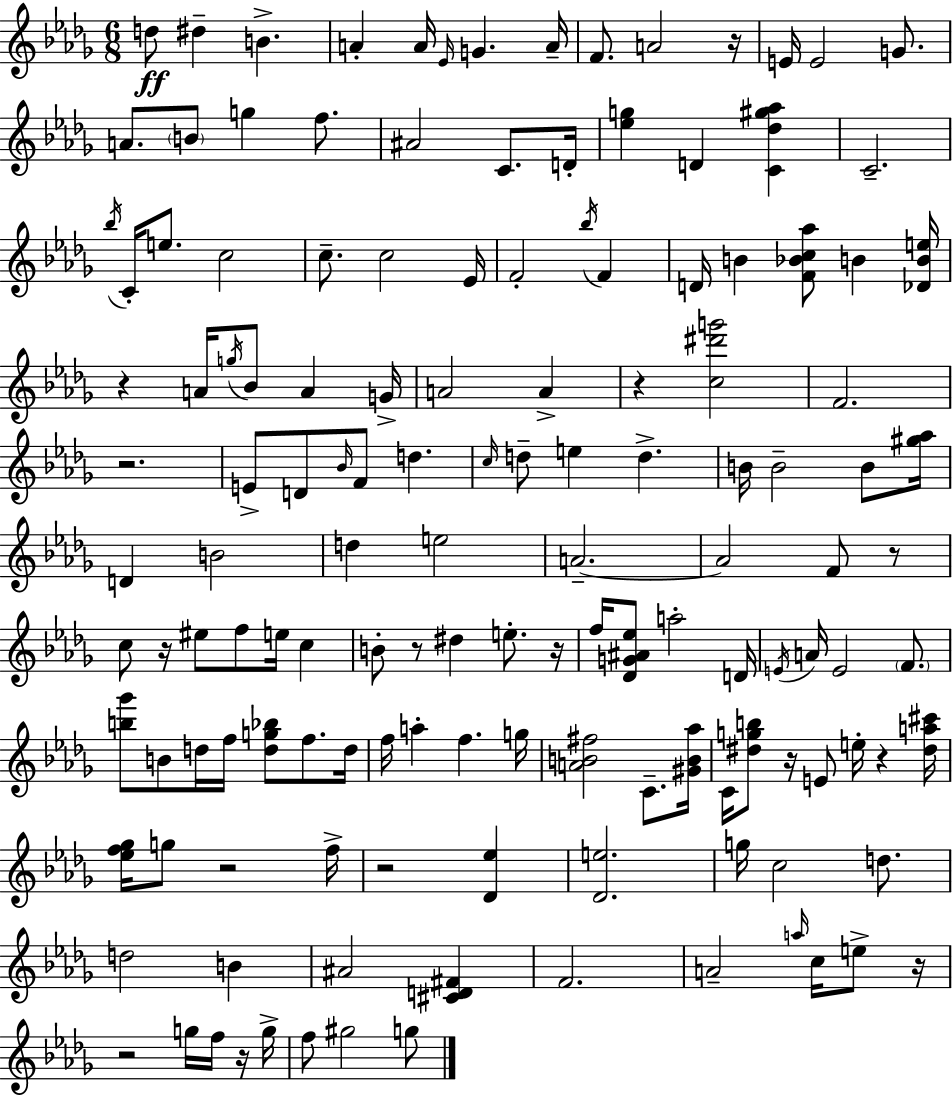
D5/e D#5/q B4/q. A4/q A4/s {Eb4/s} G4/q. A4/s F4/e. A4/h R/s E4/s E4/h G4/e. A4/e. B4/e G5/q F5/e. A#4/h C4/e. D4/s [Eb5,G5]/q D4/q [C4,Db5,G#5,Ab5]/q C4/h. {Bb5/s} C4/s E5/e. C5/h C5/e. C5/h Eb4/s F4/h {Bb5/s} F4/q D4/s B4/q [F4,Bb4,C5,Ab5]/e B4/q [Db4,B4,E5]/s R/q A4/s {G5/s} Bb4/e A4/q G4/s A4/h A4/q R/q [C5,D#6,G6]/h F4/h. R/h. E4/e D4/e {Bb4/s} F4/e D5/q. {C5/s} D5/e E5/q D5/q. B4/s B4/h B4/e [G#5,Ab5]/s D4/q B4/h D5/q E5/h A4/h. A4/h F4/e R/e C5/e R/s E#5/e F5/e E5/s C5/q B4/e R/e D#5/q E5/e. R/s F5/s [Db4,G4,A#4,Eb5]/e A5/h D4/s {E4/s} A4/s E4/h F4/e. [B5,Gb6]/e B4/e D5/s F5/s [D5,G5,Bb5]/e F5/e. D5/s F5/s A5/q F5/q. G5/s [A4,B4,F#5]/h C4/e. [G#4,B4,Ab5]/s C4/s [D#5,G5,B5]/e R/s E4/e E5/s R/q [D#5,A5,C#6]/s [Eb5,F5,Gb5]/s G5/e R/h F5/s R/h [Db4,Eb5]/q [Db4,E5]/h. G5/s C5/h D5/e. D5/h B4/q A#4/h [C#4,D4,F#4]/q F4/h. A4/h {A5/s} C5/s E5/e R/s R/h G5/s F5/s R/s G5/s F5/e G#5/h G5/e